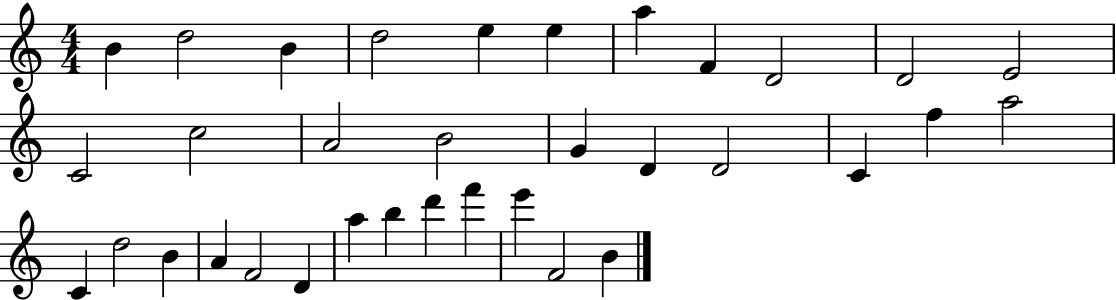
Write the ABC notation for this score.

X:1
T:
M:4/4
L:1/8
K:C
B2 d4 B2 | d4 e2 e2 | a2 F2 D4 | D4 E4 |
C4 c4 | A4 B4 | G2 D2 D4 | C2 f2 a4 |
C2 d4 B2 | A2 F4 D2 | a2 b2 d'2 f'2 | e'2 F4 B2 |]